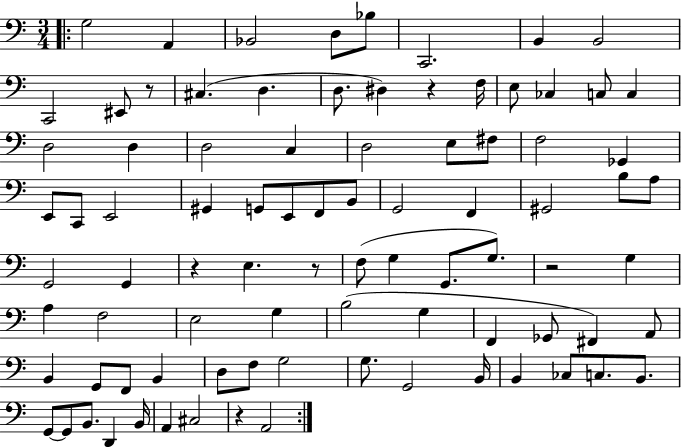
G3/h A2/q Bb2/h D3/e Bb3/e C2/h. B2/q B2/h C2/h E#2/e R/e C#3/q. D3/q. D3/e. D#3/q R/q F3/s E3/e Cb3/q C3/e C3/q D3/h D3/q D3/h C3/q D3/h E3/e F#3/e F3/h Gb2/q E2/e C2/e E2/h G#2/q G2/e E2/e F2/e B2/e G2/h F2/q G#2/h B3/e A3/e G2/h G2/q R/q E3/q. R/e F3/e G3/q G2/e. G3/e. R/h G3/q A3/q F3/h E3/h G3/q B3/h G3/q F2/q Gb2/e F#2/q A2/e B2/q G2/e F2/e B2/q D3/e F3/e G3/h G3/e. G2/h B2/s B2/q Cb3/e C3/e. B2/e. G2/e G2/e B2/e. D2/q B2/s A2/q C#3/h R/q A2/h